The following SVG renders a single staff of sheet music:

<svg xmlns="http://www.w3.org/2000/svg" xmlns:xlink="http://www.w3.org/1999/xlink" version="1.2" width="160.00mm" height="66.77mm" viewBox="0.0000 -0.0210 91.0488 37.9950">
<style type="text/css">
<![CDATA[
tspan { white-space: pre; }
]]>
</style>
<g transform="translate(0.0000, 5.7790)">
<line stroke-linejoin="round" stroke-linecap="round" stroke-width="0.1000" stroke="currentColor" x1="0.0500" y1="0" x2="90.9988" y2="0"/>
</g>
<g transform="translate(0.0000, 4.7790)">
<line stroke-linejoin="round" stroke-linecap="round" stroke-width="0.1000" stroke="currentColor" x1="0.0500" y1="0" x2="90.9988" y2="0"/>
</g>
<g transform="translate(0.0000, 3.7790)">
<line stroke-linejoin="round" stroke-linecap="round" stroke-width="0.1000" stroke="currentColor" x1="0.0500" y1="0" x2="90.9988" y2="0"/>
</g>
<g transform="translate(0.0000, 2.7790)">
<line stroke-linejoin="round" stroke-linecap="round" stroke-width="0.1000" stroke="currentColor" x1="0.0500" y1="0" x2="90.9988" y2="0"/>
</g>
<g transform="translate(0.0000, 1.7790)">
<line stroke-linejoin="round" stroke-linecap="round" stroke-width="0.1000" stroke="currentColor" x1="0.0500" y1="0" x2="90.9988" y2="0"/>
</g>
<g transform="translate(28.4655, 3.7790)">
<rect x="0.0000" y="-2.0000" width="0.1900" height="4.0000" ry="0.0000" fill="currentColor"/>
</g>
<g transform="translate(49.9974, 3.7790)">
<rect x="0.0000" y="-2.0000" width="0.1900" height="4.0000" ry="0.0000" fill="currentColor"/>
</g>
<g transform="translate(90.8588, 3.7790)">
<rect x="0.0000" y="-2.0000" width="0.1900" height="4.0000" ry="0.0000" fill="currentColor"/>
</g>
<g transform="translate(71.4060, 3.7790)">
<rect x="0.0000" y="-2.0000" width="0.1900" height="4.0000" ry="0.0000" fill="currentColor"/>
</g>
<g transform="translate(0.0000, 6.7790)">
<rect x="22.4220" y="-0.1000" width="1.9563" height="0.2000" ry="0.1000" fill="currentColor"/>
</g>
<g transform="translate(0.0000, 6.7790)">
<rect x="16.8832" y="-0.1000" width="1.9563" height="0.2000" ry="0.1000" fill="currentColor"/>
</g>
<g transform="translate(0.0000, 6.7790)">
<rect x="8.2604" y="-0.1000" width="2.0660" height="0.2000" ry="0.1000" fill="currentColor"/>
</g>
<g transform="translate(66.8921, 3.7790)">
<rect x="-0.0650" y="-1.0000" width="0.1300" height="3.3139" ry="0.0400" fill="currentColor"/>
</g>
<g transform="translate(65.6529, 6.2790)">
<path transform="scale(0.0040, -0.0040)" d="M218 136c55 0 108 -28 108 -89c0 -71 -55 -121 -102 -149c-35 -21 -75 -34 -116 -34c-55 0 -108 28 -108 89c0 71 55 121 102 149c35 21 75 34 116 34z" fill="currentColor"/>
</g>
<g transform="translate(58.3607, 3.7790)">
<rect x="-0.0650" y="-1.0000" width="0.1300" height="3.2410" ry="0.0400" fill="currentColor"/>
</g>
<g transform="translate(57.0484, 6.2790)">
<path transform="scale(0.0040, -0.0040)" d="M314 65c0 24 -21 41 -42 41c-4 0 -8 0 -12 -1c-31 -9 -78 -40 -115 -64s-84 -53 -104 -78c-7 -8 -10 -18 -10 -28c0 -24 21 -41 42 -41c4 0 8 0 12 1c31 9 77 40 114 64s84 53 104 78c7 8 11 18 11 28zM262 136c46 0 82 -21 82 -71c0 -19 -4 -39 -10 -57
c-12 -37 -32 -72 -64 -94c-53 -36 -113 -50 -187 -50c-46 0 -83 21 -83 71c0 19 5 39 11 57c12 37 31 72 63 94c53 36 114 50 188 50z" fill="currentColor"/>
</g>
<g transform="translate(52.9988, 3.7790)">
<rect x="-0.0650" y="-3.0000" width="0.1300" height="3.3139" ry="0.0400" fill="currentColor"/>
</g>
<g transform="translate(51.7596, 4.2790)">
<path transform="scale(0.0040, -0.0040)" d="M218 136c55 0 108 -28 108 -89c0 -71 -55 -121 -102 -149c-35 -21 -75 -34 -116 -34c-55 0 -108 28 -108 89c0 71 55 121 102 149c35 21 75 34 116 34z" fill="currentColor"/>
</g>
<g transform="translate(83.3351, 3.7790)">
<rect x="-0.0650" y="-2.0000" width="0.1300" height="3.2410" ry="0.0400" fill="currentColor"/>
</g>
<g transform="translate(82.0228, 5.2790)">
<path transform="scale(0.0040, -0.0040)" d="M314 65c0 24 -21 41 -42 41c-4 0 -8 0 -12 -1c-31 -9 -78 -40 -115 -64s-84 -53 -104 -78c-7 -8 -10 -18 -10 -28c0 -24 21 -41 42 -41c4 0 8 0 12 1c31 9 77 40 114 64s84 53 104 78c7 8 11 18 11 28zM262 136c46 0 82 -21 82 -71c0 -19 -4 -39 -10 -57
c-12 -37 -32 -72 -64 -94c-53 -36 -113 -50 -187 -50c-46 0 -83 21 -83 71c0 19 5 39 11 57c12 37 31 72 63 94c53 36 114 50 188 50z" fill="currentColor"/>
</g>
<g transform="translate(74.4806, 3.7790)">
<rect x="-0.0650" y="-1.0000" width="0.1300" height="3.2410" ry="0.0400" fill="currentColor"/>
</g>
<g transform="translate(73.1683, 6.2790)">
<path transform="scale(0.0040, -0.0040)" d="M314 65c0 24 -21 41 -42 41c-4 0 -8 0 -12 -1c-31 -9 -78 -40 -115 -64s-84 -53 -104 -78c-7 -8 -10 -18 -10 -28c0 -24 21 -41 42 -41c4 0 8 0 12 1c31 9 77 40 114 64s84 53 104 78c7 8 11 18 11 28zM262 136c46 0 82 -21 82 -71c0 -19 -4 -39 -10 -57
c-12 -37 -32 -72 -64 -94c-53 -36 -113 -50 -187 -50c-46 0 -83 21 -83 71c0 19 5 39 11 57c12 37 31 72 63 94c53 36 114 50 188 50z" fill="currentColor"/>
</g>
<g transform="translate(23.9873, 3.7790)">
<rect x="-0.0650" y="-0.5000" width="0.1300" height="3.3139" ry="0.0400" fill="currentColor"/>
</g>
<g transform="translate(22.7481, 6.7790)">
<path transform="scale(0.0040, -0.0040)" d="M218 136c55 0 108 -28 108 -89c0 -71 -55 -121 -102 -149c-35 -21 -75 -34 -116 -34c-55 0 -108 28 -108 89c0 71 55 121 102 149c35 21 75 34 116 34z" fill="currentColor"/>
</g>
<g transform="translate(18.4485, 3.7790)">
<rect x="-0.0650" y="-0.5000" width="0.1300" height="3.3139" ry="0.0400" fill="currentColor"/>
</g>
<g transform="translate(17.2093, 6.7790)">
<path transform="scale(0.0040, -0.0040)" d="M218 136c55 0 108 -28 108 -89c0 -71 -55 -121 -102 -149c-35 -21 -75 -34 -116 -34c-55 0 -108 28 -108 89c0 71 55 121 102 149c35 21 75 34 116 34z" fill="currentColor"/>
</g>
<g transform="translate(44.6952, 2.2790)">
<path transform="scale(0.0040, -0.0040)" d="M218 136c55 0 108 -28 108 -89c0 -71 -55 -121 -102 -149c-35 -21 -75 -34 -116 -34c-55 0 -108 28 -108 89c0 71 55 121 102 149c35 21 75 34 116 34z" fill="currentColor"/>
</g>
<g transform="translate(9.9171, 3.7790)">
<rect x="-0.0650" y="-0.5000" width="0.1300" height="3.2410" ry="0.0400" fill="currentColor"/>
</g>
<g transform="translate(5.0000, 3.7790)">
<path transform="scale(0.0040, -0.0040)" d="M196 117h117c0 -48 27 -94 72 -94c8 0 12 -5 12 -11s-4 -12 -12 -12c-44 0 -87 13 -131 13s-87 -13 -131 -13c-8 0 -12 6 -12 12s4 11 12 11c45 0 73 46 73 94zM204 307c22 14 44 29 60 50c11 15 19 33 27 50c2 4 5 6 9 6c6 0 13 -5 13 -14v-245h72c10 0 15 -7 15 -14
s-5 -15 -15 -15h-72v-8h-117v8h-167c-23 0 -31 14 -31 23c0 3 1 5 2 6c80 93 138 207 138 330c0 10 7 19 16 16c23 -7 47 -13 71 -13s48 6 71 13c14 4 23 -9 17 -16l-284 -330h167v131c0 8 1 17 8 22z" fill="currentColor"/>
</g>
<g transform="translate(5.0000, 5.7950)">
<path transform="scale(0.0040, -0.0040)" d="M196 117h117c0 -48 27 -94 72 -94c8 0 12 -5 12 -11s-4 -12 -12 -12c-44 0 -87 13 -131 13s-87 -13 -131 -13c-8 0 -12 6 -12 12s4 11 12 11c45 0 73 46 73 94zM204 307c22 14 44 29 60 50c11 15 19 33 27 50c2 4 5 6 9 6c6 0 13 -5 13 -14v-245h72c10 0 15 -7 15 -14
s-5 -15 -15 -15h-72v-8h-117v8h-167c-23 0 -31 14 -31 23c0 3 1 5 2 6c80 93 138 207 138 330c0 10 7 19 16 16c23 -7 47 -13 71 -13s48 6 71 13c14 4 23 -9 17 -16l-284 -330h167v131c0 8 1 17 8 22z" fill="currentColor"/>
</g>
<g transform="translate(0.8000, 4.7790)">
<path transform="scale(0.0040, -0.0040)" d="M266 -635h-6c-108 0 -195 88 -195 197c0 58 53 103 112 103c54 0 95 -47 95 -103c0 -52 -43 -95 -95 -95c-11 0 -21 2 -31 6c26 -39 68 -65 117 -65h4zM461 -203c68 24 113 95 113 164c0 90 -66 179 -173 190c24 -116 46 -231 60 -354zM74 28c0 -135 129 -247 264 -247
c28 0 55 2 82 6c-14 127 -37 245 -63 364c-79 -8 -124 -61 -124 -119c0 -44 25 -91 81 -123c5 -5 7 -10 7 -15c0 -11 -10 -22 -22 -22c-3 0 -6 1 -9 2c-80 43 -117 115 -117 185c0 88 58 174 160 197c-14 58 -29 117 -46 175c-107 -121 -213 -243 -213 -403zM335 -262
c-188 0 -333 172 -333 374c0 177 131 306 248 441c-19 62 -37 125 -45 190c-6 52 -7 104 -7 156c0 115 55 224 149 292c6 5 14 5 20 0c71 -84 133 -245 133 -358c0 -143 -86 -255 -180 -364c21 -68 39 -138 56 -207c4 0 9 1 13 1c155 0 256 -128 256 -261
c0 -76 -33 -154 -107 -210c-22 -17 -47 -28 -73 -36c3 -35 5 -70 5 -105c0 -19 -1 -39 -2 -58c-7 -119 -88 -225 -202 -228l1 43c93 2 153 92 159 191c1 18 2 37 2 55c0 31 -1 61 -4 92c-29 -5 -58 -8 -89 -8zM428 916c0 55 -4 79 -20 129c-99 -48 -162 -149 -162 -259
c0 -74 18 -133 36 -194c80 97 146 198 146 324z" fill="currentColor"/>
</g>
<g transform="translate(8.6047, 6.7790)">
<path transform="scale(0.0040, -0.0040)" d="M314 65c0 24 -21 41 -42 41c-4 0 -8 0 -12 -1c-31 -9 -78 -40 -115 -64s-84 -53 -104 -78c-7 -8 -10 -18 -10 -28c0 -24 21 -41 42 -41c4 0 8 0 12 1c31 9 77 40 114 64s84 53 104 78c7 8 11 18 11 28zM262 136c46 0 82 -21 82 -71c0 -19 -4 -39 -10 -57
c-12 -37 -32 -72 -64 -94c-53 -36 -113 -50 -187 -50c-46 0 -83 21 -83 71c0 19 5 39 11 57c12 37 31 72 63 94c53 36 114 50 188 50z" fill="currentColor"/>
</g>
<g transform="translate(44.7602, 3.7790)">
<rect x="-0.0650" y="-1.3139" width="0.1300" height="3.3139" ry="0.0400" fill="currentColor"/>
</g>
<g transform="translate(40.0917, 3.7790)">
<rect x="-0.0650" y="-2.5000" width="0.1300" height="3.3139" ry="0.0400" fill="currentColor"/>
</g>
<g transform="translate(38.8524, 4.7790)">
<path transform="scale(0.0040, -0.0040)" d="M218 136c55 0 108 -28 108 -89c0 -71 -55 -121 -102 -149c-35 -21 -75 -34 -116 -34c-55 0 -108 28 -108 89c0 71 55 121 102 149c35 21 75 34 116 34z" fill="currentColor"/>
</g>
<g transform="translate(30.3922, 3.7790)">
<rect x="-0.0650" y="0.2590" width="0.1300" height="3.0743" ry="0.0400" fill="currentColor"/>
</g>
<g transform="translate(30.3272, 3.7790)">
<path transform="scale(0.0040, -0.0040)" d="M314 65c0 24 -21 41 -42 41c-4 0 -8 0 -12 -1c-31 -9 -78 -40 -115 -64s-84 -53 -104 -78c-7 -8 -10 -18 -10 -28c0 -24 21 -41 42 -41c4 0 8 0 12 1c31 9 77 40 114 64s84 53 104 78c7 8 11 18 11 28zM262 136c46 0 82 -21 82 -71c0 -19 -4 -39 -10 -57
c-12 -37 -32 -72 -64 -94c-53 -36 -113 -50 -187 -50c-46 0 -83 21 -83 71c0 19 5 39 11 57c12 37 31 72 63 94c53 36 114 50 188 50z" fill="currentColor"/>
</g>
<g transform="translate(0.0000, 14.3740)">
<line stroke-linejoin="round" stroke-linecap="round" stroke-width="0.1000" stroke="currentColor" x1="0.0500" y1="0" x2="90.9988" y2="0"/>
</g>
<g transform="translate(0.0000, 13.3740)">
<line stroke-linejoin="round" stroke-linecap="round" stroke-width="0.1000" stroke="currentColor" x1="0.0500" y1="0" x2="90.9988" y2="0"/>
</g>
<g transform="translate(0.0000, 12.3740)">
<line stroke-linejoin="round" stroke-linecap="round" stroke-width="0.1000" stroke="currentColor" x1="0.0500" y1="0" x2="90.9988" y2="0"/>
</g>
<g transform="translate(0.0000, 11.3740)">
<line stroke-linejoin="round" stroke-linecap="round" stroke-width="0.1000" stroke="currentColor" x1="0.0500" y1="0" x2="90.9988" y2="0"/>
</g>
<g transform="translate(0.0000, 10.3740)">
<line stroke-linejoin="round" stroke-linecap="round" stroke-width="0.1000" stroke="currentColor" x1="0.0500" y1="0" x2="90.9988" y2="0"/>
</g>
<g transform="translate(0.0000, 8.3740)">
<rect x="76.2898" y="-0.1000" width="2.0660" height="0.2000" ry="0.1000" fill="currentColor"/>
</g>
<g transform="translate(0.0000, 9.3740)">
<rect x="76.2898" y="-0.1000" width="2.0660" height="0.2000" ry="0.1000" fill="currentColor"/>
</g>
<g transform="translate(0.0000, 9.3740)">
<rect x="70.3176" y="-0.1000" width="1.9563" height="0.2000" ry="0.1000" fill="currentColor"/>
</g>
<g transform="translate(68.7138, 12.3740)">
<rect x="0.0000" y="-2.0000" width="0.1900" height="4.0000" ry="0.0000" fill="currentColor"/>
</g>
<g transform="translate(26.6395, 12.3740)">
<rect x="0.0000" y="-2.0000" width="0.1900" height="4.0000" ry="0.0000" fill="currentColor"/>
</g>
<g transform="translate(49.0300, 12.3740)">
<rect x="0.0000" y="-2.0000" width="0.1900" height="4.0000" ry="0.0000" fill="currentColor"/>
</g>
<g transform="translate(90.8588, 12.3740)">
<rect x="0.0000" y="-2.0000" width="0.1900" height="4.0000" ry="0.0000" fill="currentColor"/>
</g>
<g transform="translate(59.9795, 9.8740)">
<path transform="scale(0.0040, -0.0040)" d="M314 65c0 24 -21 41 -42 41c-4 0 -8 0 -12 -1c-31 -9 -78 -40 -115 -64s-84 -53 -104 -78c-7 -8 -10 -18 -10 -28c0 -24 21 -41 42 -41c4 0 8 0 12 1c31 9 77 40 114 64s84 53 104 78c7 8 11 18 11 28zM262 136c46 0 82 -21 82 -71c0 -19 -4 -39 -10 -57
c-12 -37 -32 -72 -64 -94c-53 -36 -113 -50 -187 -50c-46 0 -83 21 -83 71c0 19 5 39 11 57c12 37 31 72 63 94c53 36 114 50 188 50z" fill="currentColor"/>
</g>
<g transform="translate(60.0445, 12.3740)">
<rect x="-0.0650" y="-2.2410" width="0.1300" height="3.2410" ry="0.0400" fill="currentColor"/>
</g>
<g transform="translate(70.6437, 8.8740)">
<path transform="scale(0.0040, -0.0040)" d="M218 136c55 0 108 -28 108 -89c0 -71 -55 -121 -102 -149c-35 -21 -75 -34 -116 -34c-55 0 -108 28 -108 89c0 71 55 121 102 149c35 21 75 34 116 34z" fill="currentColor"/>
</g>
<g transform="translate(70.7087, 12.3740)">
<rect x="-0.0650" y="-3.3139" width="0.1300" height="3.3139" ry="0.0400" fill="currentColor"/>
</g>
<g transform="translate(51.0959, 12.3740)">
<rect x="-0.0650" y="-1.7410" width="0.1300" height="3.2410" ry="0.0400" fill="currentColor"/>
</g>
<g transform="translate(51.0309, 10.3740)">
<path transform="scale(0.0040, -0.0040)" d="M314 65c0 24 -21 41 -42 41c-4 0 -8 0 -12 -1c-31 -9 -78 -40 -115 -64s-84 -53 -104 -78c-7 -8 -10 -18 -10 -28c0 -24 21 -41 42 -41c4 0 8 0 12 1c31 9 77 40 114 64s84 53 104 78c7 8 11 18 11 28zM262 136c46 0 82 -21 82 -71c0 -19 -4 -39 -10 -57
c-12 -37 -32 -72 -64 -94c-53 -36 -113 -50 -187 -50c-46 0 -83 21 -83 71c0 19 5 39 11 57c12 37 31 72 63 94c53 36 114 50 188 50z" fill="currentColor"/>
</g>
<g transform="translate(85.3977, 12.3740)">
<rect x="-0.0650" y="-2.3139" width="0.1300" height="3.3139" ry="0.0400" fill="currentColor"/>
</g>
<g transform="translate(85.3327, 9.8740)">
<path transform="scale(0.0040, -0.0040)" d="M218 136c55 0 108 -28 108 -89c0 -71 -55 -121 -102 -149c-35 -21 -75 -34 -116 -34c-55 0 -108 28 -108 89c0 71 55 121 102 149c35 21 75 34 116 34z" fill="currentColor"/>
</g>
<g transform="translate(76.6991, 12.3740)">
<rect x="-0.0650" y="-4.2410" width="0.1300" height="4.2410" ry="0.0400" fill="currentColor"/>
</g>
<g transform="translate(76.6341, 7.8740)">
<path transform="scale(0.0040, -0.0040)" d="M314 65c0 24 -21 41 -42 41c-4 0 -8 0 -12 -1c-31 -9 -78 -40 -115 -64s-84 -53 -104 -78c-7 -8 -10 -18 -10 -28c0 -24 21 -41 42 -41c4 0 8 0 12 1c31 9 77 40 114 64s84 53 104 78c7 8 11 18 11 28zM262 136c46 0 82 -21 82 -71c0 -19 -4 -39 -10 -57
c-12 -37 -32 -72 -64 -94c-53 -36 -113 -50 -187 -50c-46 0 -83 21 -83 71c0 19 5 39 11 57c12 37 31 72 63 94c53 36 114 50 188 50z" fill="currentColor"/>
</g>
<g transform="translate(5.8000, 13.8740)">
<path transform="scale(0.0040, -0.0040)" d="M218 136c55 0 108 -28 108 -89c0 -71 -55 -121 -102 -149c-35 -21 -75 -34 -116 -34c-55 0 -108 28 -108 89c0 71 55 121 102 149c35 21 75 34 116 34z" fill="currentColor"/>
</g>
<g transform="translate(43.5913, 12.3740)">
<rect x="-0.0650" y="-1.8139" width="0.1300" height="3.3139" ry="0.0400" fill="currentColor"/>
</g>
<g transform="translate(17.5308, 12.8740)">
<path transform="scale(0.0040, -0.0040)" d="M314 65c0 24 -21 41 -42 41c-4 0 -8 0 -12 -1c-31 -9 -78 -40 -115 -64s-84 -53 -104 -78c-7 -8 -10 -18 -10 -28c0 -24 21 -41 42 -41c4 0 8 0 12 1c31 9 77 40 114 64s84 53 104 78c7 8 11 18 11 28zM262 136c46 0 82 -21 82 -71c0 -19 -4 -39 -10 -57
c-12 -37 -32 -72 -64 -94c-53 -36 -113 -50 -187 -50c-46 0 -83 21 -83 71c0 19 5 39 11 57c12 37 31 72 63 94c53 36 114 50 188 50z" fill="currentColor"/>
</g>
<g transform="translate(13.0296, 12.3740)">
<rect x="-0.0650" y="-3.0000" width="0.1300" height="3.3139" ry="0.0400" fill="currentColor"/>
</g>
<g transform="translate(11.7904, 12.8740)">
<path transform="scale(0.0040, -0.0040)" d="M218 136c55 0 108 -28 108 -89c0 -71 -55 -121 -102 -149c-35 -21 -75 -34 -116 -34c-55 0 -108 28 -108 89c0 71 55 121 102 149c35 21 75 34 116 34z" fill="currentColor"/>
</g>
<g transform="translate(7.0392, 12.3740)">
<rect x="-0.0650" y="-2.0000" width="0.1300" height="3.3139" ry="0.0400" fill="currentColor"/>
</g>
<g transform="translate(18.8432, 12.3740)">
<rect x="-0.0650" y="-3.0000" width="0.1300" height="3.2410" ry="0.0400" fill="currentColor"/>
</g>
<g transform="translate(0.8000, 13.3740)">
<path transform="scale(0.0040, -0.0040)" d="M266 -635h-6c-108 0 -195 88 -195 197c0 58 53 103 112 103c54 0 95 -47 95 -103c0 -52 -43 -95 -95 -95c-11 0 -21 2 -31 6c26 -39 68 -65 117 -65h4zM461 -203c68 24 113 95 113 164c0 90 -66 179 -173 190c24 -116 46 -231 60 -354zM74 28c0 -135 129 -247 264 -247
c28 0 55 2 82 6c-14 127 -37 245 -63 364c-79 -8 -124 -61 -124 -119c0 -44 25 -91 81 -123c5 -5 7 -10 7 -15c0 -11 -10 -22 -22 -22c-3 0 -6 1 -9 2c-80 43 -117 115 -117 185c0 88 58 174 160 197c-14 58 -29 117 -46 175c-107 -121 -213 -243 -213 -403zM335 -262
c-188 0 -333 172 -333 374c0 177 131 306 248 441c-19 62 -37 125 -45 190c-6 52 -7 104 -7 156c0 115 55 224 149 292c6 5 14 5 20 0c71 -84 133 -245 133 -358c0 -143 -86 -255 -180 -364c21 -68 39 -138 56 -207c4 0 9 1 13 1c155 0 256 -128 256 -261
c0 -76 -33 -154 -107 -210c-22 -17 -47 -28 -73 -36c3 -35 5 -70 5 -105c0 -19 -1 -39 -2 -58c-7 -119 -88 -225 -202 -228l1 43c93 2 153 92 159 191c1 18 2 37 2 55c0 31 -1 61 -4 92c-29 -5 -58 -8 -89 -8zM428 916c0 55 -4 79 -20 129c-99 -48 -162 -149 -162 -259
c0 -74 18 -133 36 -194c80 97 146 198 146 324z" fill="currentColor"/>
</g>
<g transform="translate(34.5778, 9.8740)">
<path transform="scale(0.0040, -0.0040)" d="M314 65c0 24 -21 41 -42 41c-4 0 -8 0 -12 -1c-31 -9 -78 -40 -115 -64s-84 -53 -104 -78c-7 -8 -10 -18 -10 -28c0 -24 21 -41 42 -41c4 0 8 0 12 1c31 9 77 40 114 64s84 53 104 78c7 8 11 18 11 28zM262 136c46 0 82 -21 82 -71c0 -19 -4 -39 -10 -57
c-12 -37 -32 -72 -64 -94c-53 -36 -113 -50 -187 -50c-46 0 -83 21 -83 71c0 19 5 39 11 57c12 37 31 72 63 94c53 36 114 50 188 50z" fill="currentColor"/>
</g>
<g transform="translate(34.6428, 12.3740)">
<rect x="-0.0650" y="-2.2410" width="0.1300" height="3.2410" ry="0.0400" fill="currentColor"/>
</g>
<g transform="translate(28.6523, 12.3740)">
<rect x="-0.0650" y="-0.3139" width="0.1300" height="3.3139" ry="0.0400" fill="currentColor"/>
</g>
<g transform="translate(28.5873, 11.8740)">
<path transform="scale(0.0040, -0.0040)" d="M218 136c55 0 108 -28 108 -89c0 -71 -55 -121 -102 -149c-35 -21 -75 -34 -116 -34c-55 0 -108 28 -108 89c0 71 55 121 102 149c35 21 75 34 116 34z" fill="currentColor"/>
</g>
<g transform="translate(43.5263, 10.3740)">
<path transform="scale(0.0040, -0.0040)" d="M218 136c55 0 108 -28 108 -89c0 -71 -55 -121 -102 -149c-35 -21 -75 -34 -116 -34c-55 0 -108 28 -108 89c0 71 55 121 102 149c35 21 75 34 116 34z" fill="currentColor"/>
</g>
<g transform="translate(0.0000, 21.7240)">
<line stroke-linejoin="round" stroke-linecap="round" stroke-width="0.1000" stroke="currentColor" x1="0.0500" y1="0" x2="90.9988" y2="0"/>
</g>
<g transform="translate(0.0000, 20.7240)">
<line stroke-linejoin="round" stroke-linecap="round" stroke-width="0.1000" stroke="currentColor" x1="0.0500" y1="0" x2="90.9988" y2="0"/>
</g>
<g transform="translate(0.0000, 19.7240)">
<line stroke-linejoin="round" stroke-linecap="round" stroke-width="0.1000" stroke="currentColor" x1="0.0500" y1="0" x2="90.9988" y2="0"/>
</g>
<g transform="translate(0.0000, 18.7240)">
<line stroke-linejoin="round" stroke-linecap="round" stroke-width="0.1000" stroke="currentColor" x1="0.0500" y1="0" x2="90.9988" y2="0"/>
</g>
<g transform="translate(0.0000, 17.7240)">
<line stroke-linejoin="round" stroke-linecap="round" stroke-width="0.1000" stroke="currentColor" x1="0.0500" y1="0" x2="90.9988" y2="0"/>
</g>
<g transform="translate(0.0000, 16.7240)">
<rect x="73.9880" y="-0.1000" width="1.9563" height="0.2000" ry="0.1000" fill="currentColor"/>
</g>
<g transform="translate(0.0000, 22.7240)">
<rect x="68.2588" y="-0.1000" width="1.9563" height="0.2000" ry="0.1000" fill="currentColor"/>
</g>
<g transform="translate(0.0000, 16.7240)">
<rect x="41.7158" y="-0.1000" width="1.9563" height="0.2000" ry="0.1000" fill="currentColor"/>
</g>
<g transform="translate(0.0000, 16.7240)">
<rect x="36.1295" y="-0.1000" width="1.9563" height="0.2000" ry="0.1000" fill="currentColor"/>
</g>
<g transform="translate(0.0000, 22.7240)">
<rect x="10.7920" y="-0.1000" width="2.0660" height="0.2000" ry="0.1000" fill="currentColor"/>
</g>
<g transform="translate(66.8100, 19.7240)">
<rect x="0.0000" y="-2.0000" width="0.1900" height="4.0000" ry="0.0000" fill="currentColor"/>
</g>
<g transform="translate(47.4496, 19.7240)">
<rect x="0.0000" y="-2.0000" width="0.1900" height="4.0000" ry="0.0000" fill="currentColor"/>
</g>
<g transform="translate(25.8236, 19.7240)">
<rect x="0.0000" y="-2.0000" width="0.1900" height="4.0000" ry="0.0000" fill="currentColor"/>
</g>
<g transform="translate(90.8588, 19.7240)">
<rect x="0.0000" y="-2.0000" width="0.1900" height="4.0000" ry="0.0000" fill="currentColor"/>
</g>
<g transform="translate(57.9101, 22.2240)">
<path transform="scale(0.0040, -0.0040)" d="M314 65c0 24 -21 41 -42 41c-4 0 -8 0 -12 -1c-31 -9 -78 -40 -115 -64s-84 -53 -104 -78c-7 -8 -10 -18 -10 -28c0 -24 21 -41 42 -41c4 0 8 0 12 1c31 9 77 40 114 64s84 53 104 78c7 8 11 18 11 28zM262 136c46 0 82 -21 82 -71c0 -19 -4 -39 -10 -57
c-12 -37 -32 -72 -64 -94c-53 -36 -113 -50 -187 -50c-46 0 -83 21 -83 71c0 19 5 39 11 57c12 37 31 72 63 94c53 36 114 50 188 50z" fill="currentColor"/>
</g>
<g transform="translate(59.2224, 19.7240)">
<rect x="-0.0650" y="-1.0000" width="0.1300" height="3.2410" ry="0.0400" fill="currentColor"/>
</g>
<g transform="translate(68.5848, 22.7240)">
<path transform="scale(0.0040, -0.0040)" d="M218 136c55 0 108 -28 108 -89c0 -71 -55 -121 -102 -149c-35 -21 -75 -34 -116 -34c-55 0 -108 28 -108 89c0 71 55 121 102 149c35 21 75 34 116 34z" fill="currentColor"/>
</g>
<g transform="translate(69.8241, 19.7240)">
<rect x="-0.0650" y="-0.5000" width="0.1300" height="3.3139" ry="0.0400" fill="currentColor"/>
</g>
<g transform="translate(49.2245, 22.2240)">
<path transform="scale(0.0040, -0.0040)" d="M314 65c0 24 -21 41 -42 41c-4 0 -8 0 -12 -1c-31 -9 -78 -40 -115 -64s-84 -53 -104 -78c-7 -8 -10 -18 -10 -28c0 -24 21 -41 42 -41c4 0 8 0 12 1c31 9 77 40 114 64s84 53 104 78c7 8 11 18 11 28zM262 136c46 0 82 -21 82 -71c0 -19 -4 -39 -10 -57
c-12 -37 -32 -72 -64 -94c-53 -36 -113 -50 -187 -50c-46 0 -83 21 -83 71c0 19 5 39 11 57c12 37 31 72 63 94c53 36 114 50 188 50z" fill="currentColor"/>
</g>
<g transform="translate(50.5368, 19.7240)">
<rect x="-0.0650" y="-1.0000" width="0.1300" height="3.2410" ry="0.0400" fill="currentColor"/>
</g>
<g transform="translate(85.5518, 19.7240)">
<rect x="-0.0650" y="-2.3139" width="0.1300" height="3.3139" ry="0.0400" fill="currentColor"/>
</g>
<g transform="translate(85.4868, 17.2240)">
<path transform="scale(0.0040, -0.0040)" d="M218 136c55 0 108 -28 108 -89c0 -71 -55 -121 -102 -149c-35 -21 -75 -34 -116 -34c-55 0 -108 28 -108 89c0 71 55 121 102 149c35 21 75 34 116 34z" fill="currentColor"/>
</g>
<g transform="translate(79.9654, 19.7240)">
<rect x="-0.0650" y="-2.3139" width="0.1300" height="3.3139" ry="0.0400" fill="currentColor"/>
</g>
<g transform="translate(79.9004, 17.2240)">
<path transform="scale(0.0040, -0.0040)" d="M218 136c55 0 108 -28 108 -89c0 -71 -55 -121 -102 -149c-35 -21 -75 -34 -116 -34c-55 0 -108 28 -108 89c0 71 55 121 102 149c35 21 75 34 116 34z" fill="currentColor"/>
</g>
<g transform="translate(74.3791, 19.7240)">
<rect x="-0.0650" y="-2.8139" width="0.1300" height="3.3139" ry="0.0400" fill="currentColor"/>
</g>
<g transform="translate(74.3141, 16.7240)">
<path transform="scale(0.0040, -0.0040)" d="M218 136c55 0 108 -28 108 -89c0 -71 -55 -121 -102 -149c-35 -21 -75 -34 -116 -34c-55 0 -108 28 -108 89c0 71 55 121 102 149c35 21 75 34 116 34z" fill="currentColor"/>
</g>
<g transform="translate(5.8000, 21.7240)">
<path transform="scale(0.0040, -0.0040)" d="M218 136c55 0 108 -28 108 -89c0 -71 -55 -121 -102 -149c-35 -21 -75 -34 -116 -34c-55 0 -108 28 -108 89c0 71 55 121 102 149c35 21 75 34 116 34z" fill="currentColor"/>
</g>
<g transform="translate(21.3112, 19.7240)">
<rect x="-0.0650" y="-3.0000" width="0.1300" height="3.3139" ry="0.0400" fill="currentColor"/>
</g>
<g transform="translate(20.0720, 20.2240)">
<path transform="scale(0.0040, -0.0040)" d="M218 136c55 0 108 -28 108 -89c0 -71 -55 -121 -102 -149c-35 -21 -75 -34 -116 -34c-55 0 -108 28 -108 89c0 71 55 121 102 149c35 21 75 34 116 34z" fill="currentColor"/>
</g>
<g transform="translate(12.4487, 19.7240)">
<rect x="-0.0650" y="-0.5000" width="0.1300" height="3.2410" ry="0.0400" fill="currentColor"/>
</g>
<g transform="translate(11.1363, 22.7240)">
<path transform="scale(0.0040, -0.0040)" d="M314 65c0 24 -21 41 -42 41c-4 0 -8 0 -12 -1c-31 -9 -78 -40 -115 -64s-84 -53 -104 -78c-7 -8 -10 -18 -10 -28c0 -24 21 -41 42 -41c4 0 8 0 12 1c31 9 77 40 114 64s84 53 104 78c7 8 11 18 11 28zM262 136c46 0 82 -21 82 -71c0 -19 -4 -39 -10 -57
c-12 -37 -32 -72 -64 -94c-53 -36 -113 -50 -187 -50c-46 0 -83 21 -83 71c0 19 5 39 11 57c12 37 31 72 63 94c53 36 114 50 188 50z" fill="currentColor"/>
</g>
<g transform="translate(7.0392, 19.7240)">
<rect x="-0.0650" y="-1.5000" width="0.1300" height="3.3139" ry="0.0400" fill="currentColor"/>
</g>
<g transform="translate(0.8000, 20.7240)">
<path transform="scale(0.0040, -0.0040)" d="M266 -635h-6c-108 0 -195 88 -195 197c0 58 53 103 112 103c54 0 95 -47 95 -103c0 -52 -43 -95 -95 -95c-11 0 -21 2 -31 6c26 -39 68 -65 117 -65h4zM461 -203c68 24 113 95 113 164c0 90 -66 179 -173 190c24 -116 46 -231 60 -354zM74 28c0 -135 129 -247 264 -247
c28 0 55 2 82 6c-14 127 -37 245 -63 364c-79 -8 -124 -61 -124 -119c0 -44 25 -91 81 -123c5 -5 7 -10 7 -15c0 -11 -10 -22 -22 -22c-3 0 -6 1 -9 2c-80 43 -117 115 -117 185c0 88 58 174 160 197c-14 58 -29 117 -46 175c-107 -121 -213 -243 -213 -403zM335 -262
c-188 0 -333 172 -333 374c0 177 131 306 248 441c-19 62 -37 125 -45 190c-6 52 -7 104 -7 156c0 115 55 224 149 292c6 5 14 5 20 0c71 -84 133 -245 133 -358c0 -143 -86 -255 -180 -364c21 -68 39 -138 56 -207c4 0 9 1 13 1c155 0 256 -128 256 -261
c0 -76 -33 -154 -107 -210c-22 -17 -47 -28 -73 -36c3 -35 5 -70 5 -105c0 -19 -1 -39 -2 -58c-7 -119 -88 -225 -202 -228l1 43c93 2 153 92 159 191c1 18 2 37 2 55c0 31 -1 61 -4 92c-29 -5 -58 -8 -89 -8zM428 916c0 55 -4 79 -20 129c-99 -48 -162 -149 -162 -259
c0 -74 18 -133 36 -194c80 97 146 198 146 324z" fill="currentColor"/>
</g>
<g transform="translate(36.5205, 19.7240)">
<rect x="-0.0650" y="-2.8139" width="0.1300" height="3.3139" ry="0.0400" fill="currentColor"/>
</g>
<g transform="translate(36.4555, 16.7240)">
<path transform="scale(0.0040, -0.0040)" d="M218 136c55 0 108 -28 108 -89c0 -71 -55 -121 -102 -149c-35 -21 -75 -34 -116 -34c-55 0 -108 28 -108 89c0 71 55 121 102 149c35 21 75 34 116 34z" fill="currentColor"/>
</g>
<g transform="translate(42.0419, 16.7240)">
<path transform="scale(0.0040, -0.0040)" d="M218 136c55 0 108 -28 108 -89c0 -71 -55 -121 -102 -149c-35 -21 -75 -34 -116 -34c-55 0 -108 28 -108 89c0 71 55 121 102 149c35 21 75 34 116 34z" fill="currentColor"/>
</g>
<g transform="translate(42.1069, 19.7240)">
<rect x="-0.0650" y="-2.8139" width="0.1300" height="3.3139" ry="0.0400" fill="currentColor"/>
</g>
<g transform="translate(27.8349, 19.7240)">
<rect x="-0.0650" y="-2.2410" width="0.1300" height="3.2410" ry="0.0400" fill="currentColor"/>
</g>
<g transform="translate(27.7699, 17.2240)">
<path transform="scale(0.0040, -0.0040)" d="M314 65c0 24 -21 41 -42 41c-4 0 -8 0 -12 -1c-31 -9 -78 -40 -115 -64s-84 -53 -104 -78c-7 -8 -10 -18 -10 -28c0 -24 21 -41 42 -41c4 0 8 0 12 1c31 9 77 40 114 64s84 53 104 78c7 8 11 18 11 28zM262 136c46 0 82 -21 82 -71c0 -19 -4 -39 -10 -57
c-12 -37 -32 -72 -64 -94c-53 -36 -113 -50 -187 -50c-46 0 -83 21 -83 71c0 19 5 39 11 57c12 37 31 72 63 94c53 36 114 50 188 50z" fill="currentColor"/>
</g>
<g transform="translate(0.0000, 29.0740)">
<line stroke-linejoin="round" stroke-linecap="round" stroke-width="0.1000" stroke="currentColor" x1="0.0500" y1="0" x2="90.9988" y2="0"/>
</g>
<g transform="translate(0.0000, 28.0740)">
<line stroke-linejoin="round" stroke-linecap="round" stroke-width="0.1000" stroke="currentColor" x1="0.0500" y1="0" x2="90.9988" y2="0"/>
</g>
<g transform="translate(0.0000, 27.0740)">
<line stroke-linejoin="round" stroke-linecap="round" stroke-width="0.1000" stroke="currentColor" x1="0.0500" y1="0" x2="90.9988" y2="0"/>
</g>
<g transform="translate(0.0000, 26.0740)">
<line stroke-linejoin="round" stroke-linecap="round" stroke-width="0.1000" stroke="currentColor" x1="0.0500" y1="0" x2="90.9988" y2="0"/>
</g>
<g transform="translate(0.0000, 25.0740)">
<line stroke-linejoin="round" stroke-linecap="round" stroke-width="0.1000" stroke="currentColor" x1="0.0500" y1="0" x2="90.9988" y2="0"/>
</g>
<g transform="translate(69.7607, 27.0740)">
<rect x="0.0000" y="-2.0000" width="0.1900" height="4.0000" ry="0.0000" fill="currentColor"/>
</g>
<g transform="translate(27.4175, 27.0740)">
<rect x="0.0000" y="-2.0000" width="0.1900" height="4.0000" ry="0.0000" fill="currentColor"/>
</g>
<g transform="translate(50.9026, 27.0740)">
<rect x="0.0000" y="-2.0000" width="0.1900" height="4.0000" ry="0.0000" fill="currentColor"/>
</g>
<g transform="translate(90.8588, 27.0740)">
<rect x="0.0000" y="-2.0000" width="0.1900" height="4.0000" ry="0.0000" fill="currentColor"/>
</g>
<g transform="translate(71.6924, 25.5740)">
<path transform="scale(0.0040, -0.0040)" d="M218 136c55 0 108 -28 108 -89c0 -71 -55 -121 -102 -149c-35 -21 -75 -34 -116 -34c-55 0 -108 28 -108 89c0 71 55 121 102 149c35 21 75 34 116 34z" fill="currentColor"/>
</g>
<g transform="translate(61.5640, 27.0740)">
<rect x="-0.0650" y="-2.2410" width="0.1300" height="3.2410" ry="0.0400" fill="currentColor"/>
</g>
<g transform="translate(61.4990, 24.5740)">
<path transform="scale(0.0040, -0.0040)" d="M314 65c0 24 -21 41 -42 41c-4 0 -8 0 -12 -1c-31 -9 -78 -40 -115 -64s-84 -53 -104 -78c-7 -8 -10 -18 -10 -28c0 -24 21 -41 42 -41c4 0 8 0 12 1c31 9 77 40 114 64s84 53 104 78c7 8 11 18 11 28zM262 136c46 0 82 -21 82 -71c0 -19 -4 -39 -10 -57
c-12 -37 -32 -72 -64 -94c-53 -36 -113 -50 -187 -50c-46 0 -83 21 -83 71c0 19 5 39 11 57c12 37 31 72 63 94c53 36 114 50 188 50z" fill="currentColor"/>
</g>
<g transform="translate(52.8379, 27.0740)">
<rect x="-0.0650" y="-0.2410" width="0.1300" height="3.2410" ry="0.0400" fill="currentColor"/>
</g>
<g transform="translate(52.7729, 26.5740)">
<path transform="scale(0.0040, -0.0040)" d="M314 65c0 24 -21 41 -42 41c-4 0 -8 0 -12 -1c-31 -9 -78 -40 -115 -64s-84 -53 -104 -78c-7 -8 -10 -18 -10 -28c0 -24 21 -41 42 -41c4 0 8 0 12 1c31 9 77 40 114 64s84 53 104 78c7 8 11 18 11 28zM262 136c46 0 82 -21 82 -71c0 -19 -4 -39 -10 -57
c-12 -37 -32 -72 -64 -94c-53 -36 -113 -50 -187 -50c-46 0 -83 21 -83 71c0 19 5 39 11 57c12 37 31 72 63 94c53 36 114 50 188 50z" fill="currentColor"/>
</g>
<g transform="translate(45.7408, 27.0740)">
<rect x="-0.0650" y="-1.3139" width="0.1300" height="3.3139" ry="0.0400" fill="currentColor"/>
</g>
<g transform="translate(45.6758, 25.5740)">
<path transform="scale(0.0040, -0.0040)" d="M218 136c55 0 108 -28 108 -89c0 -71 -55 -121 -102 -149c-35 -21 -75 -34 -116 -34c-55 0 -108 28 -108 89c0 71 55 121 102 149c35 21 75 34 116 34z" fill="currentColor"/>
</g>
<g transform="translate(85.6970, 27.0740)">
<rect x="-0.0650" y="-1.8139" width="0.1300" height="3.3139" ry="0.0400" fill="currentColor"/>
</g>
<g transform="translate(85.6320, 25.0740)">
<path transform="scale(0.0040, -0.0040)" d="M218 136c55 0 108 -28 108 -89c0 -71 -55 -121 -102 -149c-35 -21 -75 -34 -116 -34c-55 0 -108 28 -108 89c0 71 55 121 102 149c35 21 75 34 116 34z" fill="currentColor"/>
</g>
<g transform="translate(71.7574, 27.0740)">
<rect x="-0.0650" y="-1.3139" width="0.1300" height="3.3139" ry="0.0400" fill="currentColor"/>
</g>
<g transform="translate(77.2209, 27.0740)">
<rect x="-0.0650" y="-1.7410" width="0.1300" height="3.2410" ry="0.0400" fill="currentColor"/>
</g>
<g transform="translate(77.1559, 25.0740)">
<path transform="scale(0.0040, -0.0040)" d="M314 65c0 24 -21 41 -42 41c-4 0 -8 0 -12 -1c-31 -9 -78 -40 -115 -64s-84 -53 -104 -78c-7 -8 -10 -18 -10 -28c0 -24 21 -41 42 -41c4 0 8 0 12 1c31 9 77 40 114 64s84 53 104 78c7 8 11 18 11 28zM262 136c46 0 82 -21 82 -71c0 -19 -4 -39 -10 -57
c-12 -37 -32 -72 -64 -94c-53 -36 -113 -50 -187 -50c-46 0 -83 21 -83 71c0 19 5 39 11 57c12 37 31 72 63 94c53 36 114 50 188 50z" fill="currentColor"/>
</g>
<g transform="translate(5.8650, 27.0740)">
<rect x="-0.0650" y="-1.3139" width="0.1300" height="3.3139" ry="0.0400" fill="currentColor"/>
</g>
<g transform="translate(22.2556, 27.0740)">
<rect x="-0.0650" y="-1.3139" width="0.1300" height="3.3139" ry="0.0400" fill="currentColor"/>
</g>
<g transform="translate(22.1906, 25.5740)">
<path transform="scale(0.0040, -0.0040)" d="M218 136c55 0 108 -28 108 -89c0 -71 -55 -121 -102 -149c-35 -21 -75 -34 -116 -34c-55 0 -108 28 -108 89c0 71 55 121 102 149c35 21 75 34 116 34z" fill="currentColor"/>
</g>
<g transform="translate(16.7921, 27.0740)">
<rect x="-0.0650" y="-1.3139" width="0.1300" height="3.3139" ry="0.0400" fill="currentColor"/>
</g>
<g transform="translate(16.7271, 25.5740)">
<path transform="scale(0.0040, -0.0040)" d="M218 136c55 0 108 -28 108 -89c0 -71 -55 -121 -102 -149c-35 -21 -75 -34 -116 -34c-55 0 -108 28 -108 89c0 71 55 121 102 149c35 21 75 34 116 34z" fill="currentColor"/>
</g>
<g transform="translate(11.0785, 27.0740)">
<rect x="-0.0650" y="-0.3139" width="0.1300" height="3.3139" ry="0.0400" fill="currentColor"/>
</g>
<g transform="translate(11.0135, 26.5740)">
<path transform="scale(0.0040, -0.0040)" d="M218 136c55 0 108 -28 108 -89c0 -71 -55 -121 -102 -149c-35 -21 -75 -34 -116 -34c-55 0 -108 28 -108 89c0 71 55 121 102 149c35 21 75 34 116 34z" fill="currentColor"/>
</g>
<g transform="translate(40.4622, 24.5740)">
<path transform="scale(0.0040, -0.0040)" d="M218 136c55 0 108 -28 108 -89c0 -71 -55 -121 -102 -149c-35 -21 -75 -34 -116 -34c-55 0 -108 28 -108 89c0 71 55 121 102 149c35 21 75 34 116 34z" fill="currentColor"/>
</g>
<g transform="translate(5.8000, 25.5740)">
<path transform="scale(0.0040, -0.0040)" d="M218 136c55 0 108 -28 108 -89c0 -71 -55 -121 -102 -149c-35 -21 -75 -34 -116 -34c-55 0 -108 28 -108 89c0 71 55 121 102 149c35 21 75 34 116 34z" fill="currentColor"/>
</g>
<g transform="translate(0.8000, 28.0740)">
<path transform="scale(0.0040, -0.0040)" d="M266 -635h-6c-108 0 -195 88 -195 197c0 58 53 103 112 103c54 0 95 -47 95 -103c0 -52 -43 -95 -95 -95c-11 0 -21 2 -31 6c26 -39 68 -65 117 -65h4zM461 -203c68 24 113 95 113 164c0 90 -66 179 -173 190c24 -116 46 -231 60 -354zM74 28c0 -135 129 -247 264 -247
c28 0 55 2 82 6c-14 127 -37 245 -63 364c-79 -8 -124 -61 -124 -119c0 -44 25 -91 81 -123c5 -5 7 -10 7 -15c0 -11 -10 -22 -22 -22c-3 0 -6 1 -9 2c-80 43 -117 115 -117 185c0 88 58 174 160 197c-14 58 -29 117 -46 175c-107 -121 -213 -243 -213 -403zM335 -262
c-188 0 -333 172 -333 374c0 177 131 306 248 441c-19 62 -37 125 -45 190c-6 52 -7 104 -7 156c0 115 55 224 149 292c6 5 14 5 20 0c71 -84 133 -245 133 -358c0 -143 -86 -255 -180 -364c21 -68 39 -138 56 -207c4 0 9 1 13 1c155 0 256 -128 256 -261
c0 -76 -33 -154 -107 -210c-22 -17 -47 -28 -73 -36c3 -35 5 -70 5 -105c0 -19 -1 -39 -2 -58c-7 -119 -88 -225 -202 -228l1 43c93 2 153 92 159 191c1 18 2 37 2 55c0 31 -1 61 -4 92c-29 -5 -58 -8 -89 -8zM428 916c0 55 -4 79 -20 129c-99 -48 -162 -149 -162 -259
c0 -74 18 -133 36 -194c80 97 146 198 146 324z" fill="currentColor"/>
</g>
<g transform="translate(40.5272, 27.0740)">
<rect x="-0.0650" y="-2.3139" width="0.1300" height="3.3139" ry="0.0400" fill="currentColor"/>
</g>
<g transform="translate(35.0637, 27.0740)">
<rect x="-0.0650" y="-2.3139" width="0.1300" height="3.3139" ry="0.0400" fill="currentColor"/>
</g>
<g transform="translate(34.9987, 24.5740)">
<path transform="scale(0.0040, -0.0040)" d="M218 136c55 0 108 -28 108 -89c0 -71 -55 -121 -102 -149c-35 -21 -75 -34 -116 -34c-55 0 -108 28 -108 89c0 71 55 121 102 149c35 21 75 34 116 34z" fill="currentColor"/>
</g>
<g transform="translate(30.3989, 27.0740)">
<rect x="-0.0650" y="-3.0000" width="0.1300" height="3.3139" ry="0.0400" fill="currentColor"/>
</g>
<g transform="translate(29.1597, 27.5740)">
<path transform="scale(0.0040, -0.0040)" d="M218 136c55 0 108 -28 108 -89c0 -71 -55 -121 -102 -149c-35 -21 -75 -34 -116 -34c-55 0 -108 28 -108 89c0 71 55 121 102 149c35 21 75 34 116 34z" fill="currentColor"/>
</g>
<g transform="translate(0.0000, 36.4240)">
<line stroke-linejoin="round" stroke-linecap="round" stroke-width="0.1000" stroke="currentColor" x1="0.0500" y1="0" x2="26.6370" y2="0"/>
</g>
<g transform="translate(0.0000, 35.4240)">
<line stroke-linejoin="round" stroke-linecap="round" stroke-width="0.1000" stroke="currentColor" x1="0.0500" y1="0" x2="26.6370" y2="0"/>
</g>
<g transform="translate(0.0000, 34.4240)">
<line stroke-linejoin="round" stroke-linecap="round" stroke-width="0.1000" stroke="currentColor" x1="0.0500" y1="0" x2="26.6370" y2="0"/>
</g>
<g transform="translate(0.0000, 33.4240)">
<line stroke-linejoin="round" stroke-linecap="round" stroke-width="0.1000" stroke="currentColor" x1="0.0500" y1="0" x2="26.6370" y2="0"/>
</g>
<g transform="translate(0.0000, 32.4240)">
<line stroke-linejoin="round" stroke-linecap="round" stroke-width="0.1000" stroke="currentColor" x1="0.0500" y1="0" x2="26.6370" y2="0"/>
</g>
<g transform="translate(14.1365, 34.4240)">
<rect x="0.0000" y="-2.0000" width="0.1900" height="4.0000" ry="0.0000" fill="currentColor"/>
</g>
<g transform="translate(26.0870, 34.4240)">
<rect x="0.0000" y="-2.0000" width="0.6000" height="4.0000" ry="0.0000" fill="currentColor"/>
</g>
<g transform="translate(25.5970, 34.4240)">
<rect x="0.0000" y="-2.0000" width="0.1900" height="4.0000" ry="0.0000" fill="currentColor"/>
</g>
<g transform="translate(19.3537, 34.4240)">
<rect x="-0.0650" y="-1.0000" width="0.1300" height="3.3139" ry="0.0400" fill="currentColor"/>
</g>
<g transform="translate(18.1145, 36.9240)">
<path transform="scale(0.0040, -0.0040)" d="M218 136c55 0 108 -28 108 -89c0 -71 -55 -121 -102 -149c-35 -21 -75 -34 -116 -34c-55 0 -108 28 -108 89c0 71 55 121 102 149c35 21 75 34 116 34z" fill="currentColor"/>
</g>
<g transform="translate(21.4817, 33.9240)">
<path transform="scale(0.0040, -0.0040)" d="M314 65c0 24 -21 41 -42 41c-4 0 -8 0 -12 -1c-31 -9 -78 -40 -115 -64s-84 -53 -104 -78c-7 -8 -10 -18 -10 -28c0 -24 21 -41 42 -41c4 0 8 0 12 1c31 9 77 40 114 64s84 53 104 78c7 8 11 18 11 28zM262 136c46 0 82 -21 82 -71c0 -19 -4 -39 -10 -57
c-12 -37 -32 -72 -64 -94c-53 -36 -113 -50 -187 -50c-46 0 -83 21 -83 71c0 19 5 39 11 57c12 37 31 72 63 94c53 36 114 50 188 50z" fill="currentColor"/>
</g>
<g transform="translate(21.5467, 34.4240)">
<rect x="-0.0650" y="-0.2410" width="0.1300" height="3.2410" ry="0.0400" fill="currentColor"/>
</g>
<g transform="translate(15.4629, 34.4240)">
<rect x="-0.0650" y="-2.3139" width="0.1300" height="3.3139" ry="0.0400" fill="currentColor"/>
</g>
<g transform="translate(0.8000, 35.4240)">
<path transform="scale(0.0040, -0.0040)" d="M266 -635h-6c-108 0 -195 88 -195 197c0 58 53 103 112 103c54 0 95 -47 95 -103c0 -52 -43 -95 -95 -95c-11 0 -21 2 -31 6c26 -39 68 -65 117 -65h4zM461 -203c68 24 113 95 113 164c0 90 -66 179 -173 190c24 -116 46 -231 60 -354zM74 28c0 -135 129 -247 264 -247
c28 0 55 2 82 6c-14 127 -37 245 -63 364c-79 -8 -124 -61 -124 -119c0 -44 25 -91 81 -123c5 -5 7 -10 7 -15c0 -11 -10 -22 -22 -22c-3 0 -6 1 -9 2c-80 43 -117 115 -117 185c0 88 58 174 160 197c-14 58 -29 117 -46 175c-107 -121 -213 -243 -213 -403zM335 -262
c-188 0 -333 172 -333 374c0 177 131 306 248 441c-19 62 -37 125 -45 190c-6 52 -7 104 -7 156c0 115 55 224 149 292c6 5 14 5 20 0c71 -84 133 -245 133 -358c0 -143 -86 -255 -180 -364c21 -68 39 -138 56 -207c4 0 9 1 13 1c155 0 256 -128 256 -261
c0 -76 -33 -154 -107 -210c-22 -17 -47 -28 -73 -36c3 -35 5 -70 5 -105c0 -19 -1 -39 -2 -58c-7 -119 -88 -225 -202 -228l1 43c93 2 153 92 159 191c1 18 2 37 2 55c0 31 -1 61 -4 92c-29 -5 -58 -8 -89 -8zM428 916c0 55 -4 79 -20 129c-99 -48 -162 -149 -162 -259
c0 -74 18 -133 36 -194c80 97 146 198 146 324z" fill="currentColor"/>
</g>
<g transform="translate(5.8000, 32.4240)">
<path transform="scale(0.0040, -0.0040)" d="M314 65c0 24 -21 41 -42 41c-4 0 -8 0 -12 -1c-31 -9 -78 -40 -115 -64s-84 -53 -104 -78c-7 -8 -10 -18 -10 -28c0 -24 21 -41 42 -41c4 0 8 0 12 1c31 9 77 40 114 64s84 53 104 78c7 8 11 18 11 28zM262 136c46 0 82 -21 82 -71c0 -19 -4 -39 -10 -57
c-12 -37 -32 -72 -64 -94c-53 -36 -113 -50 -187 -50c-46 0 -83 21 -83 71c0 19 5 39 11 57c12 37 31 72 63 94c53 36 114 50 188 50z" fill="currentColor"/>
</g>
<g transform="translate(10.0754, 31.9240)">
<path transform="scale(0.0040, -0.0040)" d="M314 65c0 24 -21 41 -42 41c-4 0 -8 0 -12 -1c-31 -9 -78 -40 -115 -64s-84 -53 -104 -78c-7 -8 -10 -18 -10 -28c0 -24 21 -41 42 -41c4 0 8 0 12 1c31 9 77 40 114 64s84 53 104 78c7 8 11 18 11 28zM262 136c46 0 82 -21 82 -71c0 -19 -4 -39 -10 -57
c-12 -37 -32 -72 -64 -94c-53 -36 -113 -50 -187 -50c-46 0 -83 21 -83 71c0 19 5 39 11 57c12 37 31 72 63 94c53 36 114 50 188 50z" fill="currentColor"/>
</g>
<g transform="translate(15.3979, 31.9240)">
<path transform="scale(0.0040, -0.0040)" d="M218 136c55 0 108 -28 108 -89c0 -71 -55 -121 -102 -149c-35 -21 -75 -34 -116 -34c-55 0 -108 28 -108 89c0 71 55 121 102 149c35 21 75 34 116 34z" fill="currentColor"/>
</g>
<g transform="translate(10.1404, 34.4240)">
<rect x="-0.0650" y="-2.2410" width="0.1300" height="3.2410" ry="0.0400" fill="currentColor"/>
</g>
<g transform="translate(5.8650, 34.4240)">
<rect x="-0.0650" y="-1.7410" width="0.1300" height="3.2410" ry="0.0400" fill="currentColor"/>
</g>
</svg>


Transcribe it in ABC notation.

X:1
T:
M:4/4
L:1/8
K:C
C4 C2 C2 | B4 G2 e2 | A2 D4 D2 | D4 F4 |
F2 A2 A4 | c2 g4 f2 | f4 g4 | b2 d'4 g2 |
E2 C4 A2 | g4 a2 a2 | D4 D4 | C2 a2 g2 g2 |
e2 c2 e2 e2 | A2 g2 g2 e2 | c4 g4 | e2 f4 f2 |
f4 g4 | g2 D2 c4 |]